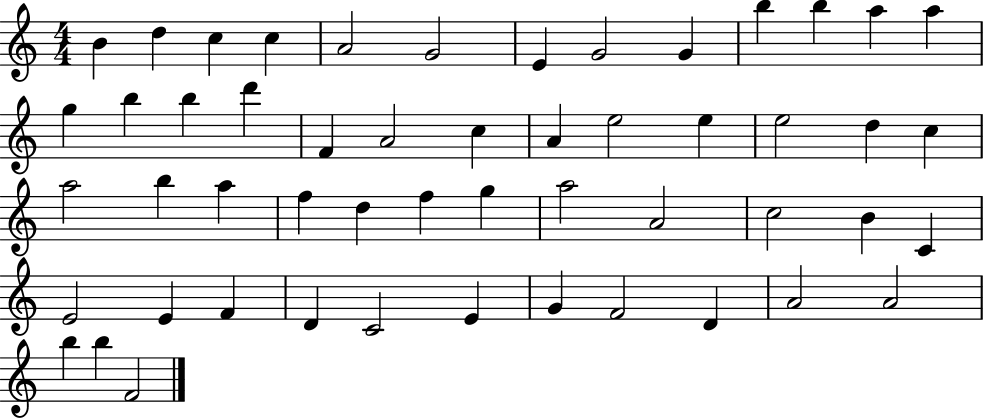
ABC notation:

X:1
T:
M:4/4
L:1/8
K:C
B2 d2 c2 c2 | A4 G4 | E2 G4 G2 | b2 b2 a2 a2 |
g2 b2 b2 d'2 | F2 A4 c2 | A2 e4 e2 | e4 d2 c2 |
a4 b2 a2 | f2 d2 f2 g2 | a4 A4 | c4 B2 C2 |
E4 E2 F2 | D2 C4 E2 | G2 F4 D2 | A4 A4 |
b2 b2 F4 |]